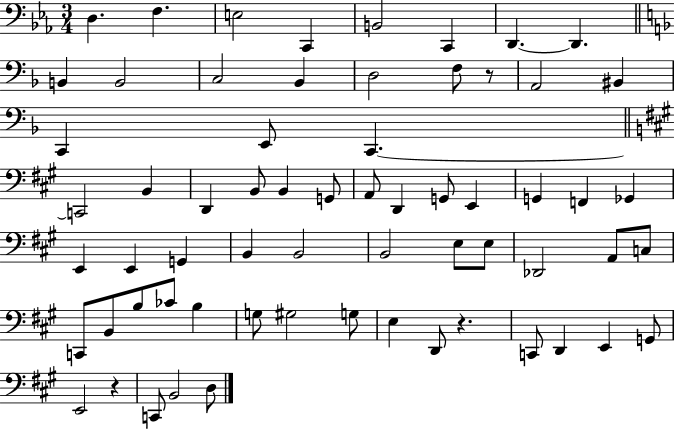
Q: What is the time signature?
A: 3/4